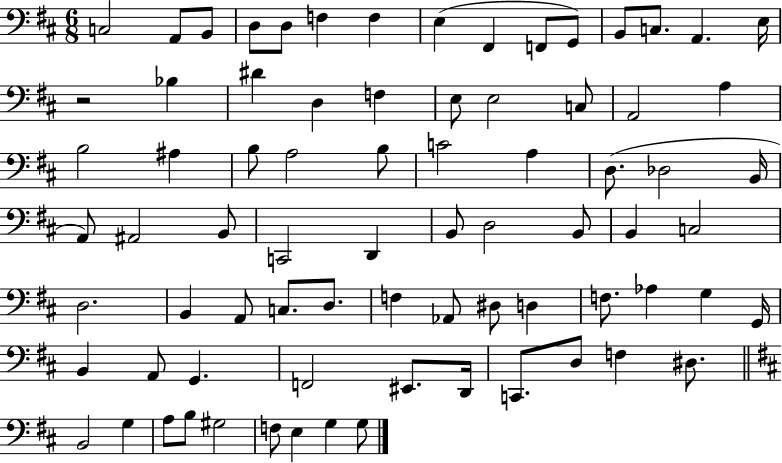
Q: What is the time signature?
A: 6/8